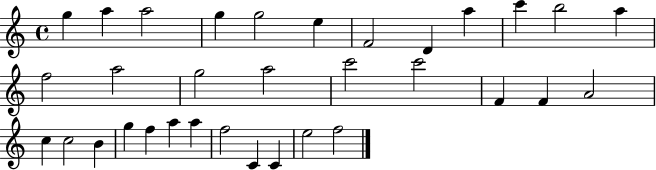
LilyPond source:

{
  \clef treble
  \time 4/4
  \defaultTimeSignature
  \key c \major
  g''4 a''4 a''2 | g''4 g''2 e''4 | f'2 d'4 a''4 | c'''4 b''2 a''4 | \break f''2 a''2 | g''2 a''2 | c'''2 c'''2 | f'4 f'4 a'2 | \break c''4 c''2 b'4 | g''4 f''4 a''4 a''4 | f''2 c'4 c'4 | e''2 f''2 | \break \bar "|."
}